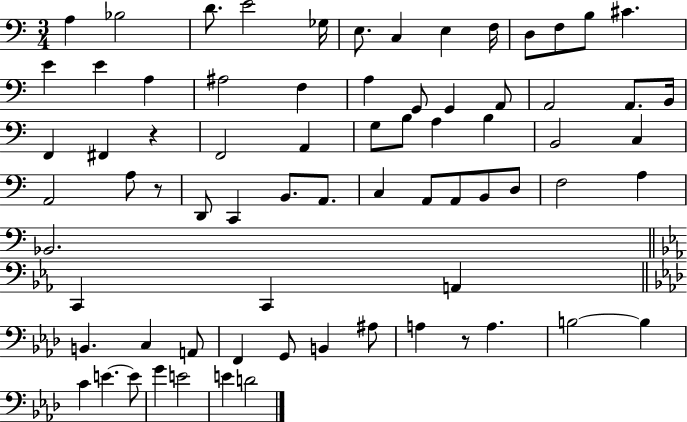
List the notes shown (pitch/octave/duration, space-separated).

A3/q Bb3/h D4/e. E4/h Gb3/s E3/e. C3/q E3/q F3/s D3/e F3/e B3/e C#4/q. E4/q E4/q A3/q A#3/h F3/q A3/q G2/e G2/q A2/e A2/h A2/e. B2/s F2/q F#2/q R/q F2/h A2/q G3/e B3/e A3/q B3/q B2/h C3/q A2/h A3/e R/e D2/e C2/q B2/e. A2/e. C3/q A2/e A2/e B2/e D3/e F3/h A3/q Bb2/h. C2/q C2/q A2/q B2/q. C3/q A2/e F2/q G2/e B2/q A#3/e A3/q R/e A3/q. B3/h B3/q C4/q E4/q. E4/e G4/q E4/h E4/q D4/h